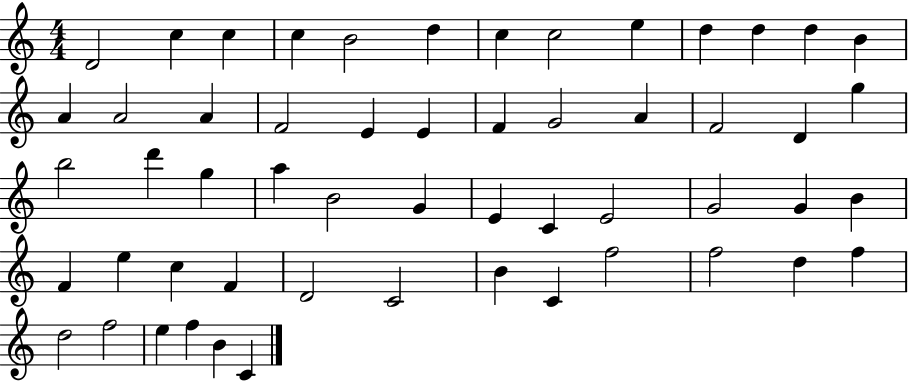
X:1
T:
M:4/4
L:1/8
K:C
D4 c2 c2 | c2 B4 d2 | c2 c4 e2 | d2 d2 d2 B2 |
A2 A4 A2 | F4 E2 E2 | F2 G4 A2 | F4 D2 g2 |
b4 d'2 g2 | a2 B4 G2 | E2 C2 E4 | G4 G2 B2 |
F2 e2 c2 F2 | D4 C4 | B2 C2 f4 | f4 d2 f2 |
d4 f4 | e2 f2 B2 C2 |]